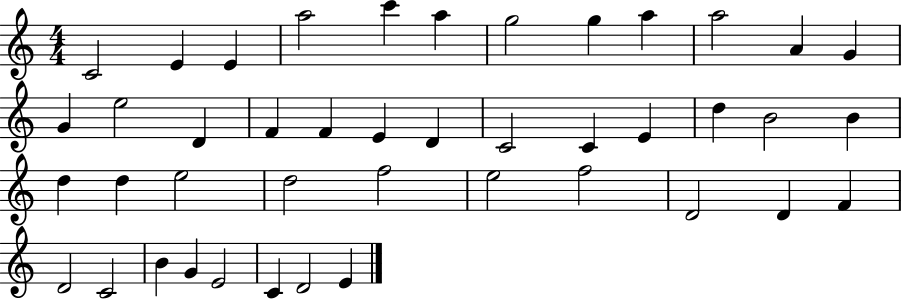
{
  \clef treble
  \numericTimeSignature
  \time 4/4
  \key c \major
  c'2 e'4 e'4 | a''2 c'''4 a''4 | g''2 g''4 a''4 | a''2 a'4 g'4 | \break g'4 e''2 d'4 | f'4 f'4 e'4 d'4 | c'2 c'4 e'4 | d''4 b'2 b'4 | \break d''4 d''4 e''2 | d''2 f''2 | e''2 f''2 | d'2 d'4 f'4 | \break d'2 c'2 | b'4 g'4 e'2 | c'4 d'2 e'4 | \bar "|."
}